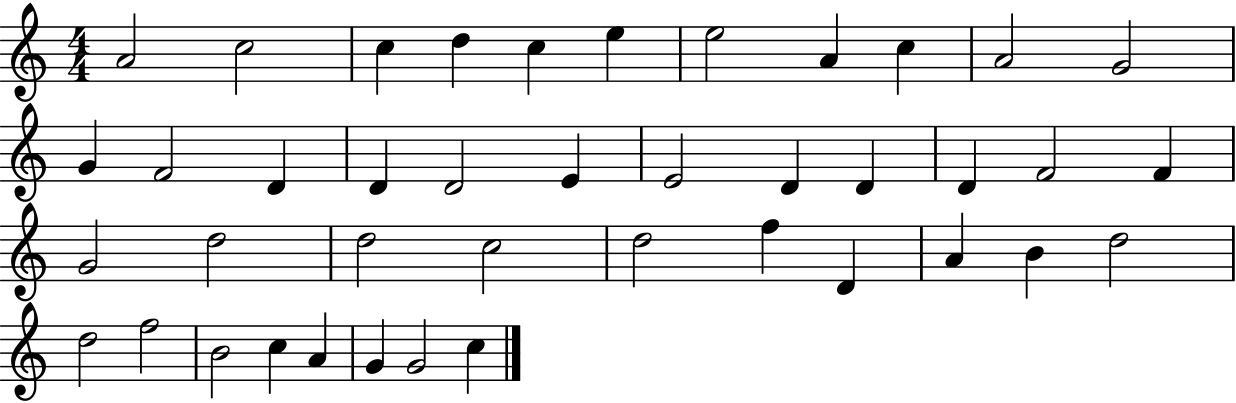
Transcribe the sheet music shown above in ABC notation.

X:1
T:
M:4/4
L:1/8
K:C
A4 c4 | c2 d2 c2 e2 | e4 A2 c2 | A4 G4 |
G2 F4 D2 | D2 D4 E2 | E4 D2 D2 | D2 F4 F2 |
G4 d4 | d4 c4 | d4 f2 D2 | A2 B2 d4 |
d4 f4 | B4 c2 A2 | G2 G4 c2 |]